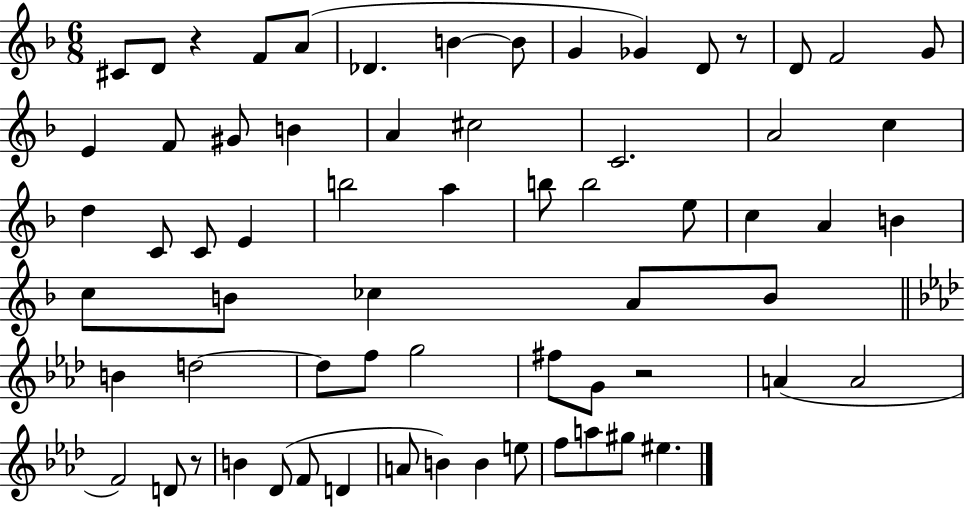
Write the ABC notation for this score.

X:1
T:
M:6/8
L:1/8
K:F
^C D z2 F (A | _D3 =B2- =B | G2 _G2) D z | D F4 G |
E2 F ^G =B2 | A2 ^c4 | C6 | A4 c2 |
d2 C C E2 | =b4 a2 | =b =b4 e | c2 A2 =B2 |
c =B _c2 A =B ||
K:Fm
=B2 =d4- | =d f g4 | ^f G z4 | (=A2 =A4 |
F4) =D z | =B2 (D F =D2 | =A =B2) =B2 =e | f =a ^g ^e3 |]